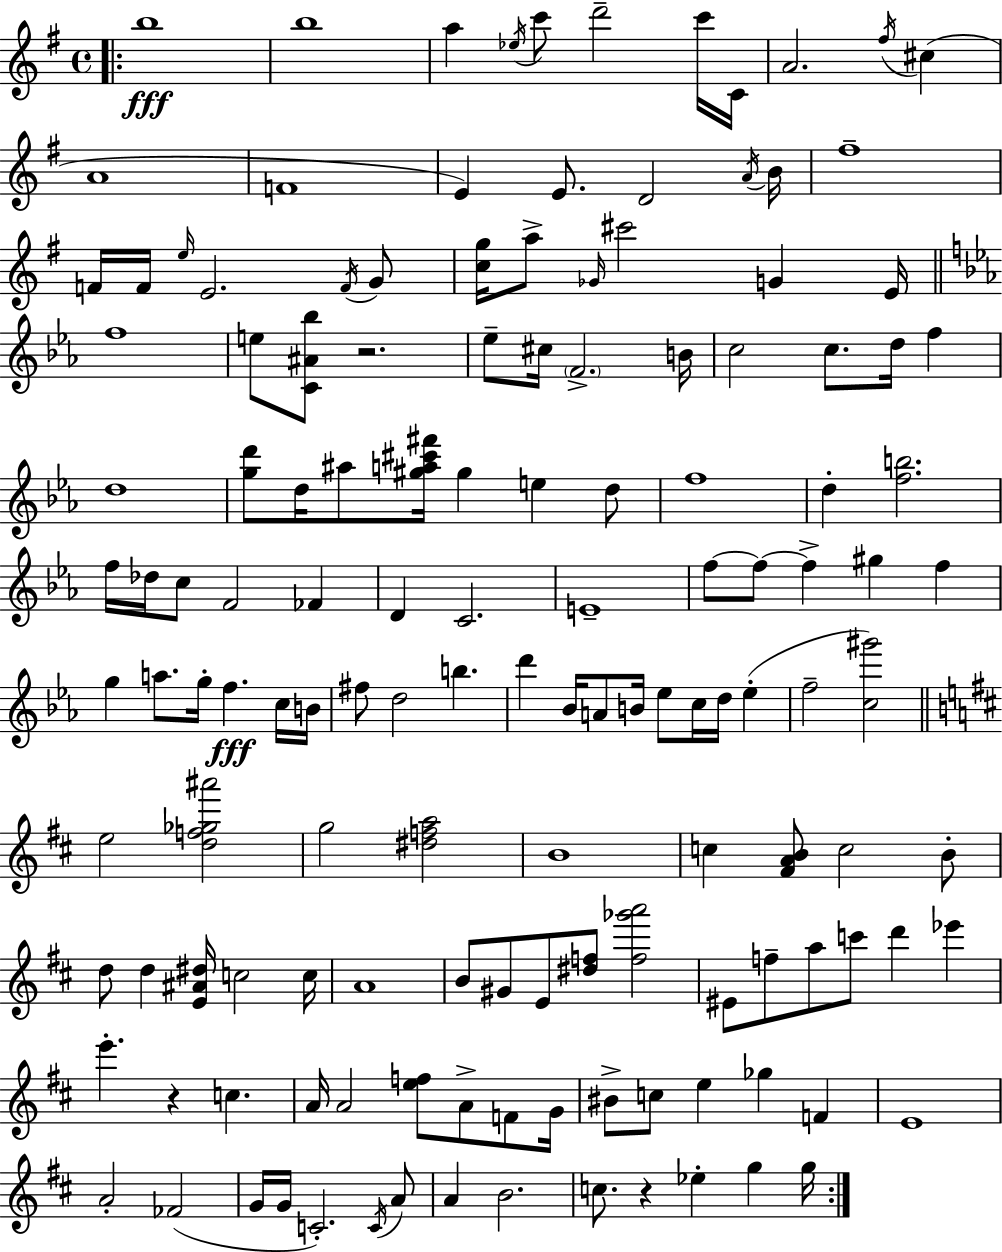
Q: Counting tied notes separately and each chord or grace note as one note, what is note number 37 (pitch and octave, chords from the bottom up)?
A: F4